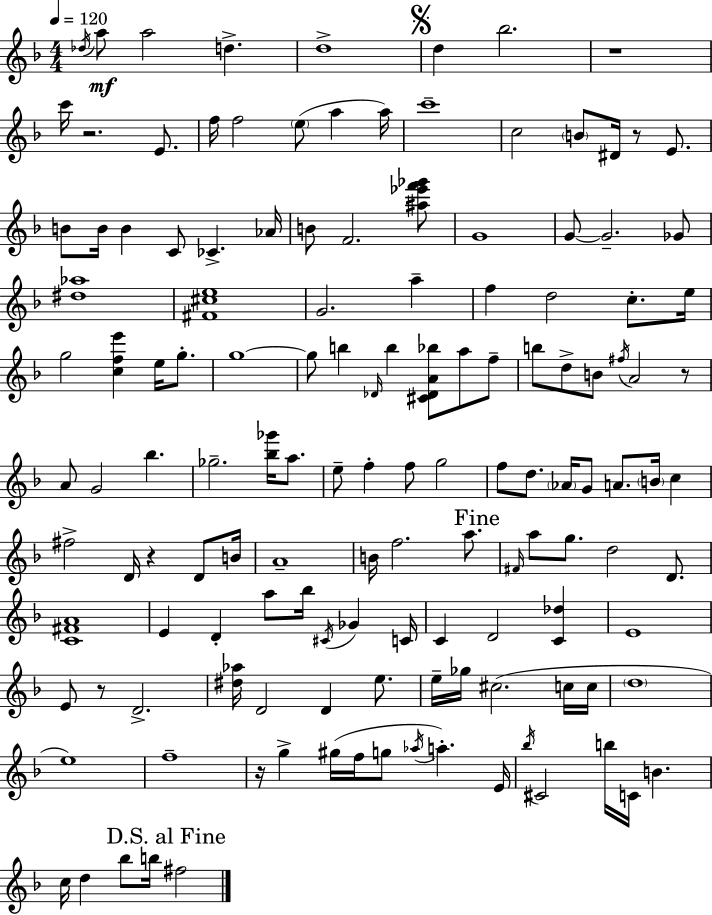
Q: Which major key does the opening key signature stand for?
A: F major